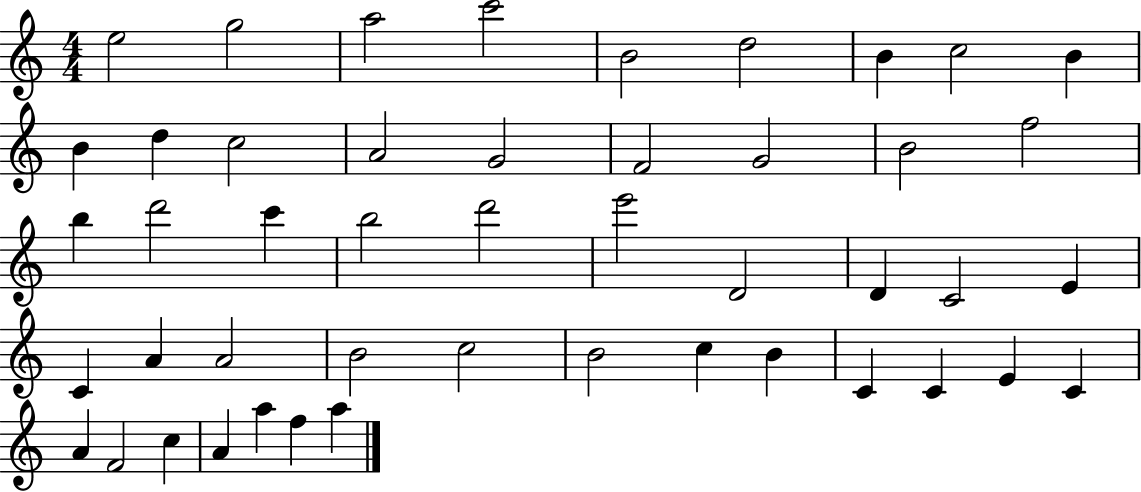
E5/h G5/h A5/h C6/h B4/h D5/h B4/q C5/h B4/q B4/q D5/q C5/h A4/h G4/h F4/h G4/h B4/h F5/h B5/q D6/h C6/q B5/h D6/h E6/h D4/h D4/q C4/h E4/q C4/q A4/q A4/h B4/h C5/h B4/h C5/q B4/q C4/q C4/q E4/q C4/q A4/q F4/h C5/q A4/q A5/q F5/q A5/q